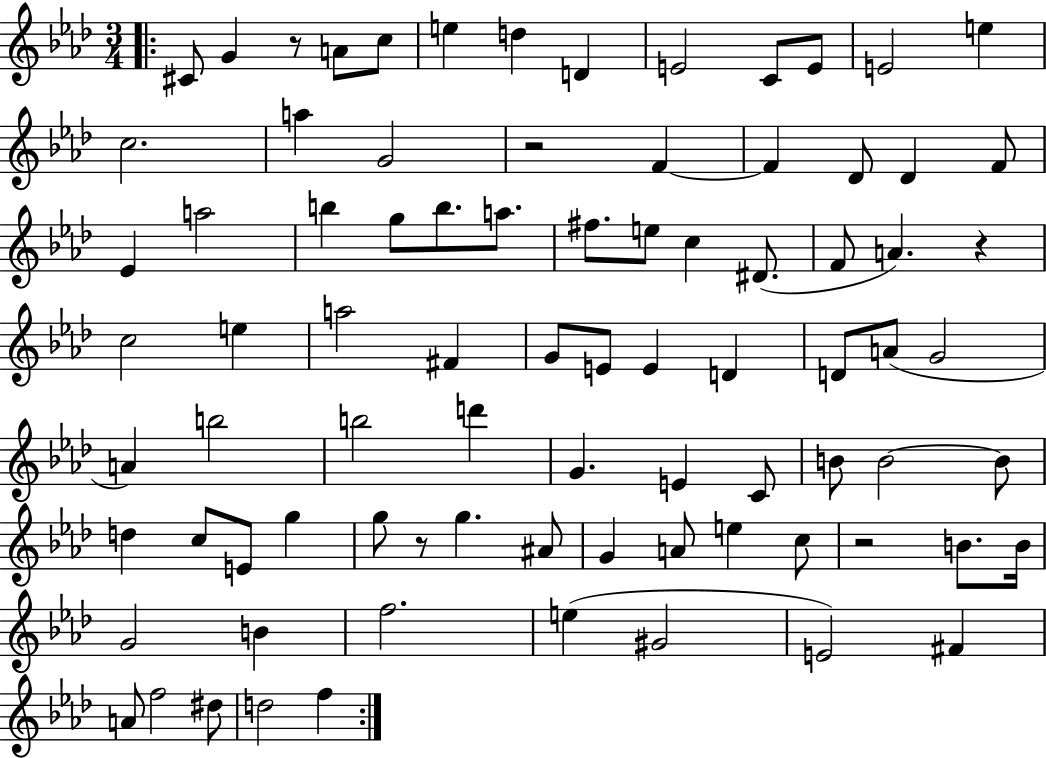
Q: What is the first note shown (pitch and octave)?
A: C#4